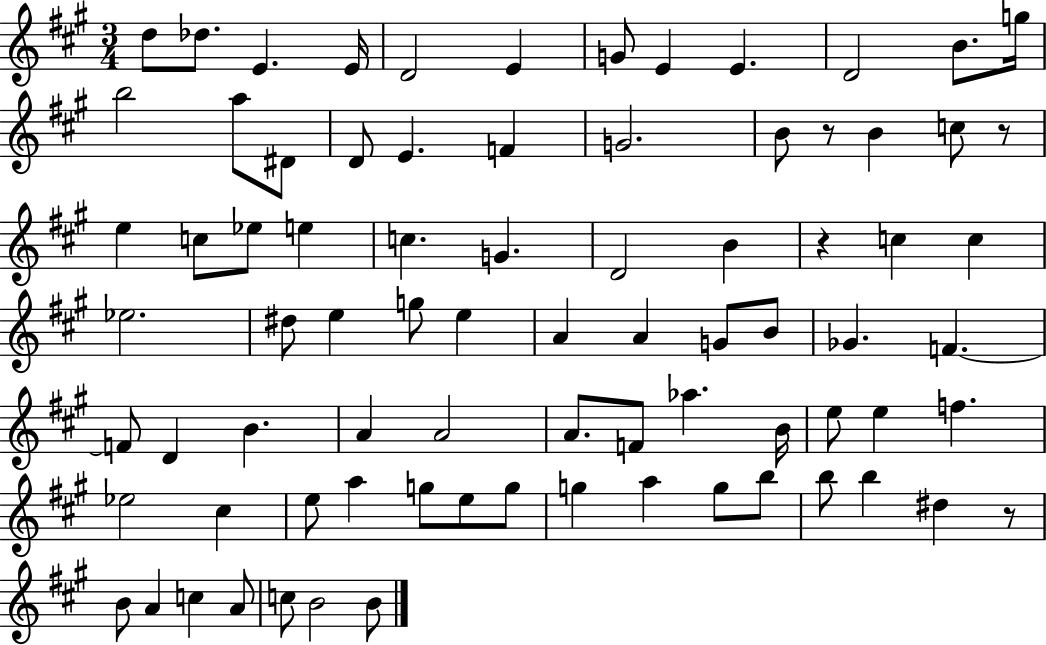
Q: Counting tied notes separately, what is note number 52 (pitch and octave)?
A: B4